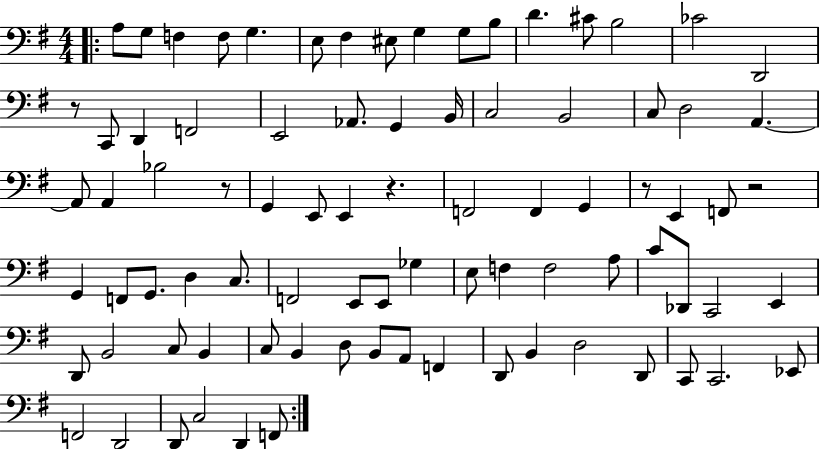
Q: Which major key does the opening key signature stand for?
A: G major